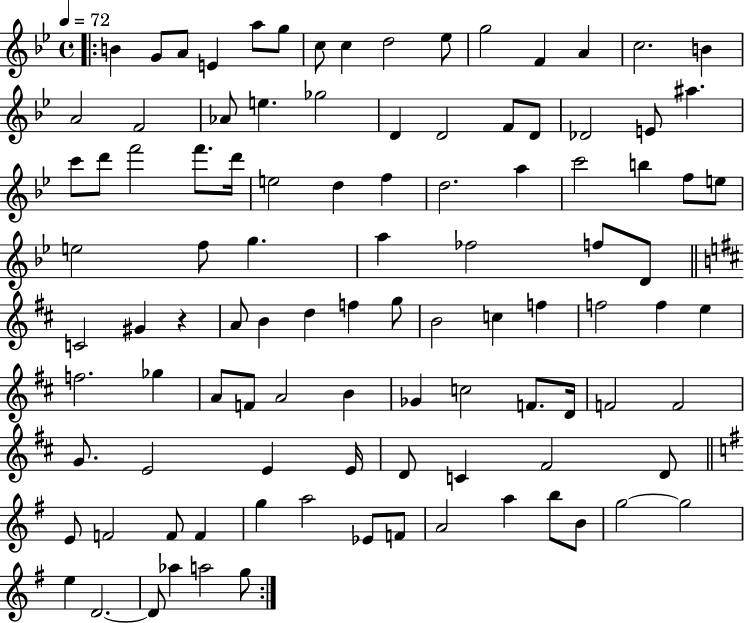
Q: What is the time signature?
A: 4/4